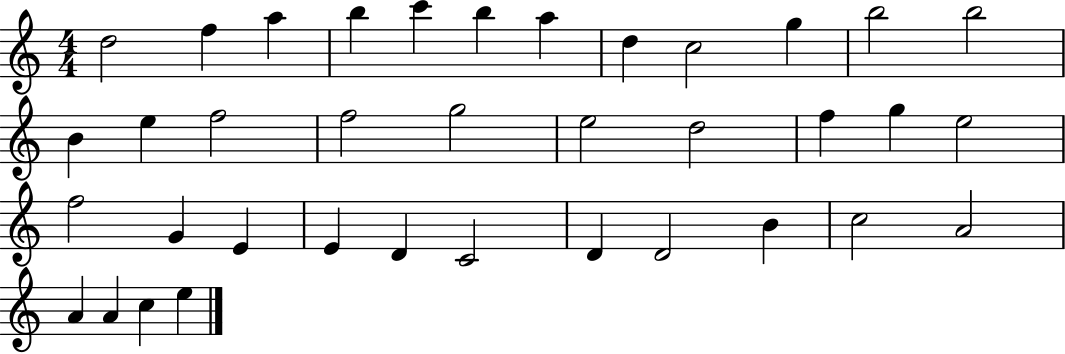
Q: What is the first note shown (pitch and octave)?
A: D5